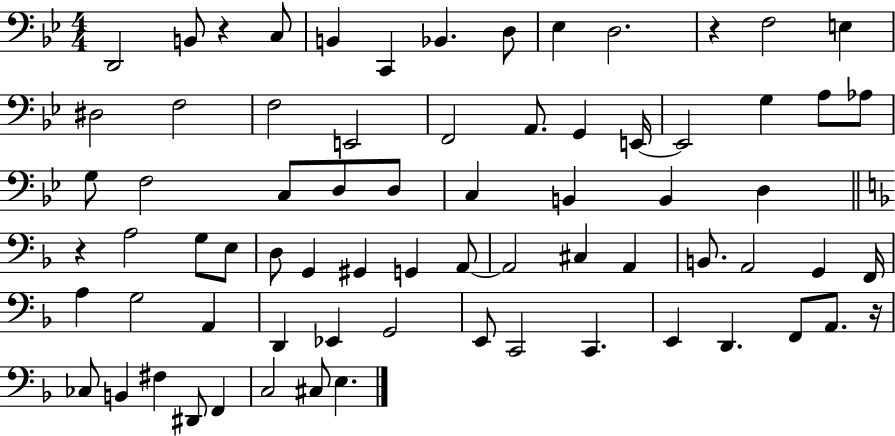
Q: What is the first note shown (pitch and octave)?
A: D2